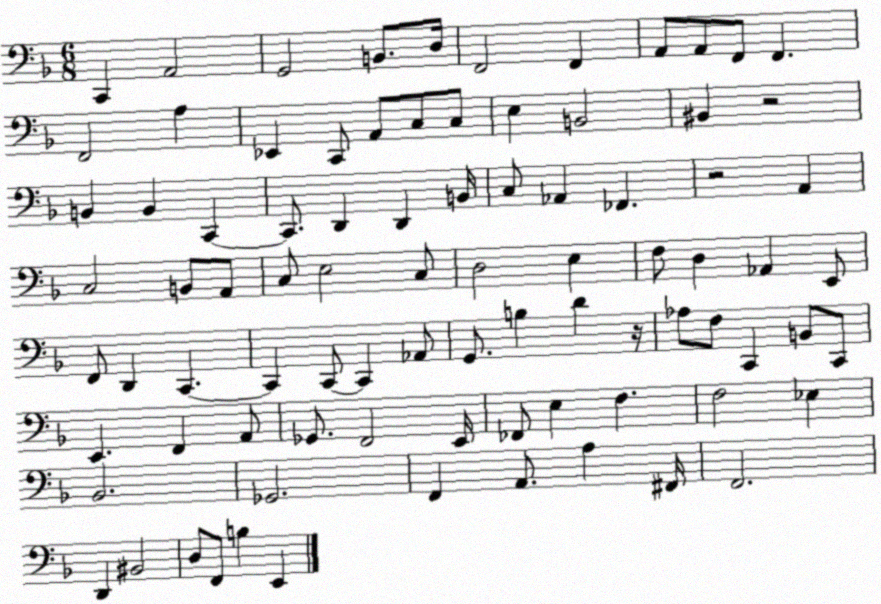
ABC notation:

X:1
T:
M:6/8
L:1/8
K:F clef=bass
C,,2 A,,4 | G,,4 =B,,3/2 D,/2 | F,,4 F,,2 | A,, A,, F,, F,,3 |
F,,4 A,2 | _E,,2 C,, A,, C, C, | E,2 =B,,4 | ^B,,2 z4 |
=B,,2 =B,,2 C,,2- | C,,3/2 D,,2 D,,2 =B,,/2 | C, _A,,2 _F,,3 | z4 A,,2 |
C,4 =B,, A,, | C, E,4 C, | D,4 E,2 | F, D,2 _A,,2 E,, |
F,, D,,2 C,,3- | C,,2 C,,- C,,2 _A,, | G,,3/2 =B,2 D2 z/2 | _A, F, C,,2 =B,, C,, |
E,,3 F,,2 A,, | _G,,3/2 F,,4 E,,/2 | _F,, E,2 =F,3 | F,4 _E,2 |
B,,6 | _G,,6 | F,,2 A,,3/2 A,2 ^F,,/2 | F,,6 |
D,,2 ^B,,4 | D, F,, =B,2 E,,2 |]